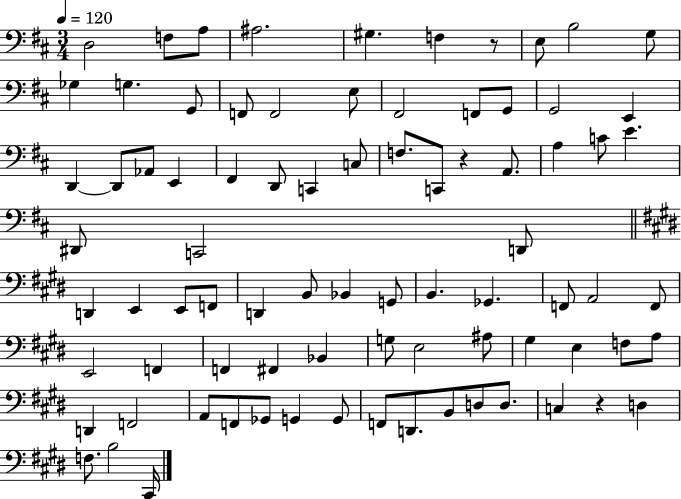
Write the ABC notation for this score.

X:1
T:
M:3/4
L:1/8
Q:1/4=120
K:D clef=bass
D,4 =F, A, | ^A,6 | ^G,3 =F,2 z | E, B,4 G, |
_G,2 =G,3 =G,, | =F,, =F,,4 E, | F,,4 =F,, G,, | G,,4 E,,2 |
D,,2- D,, _A,, E,,2 | F,,2 D,, =C,,2 =C, | =F,3/2 =C,, z2 A,,3/2 | A,2 =C E3 |
^D,, =C,,4 =D,, ||
K:E clef=bass
=D,,2 E,,2 E,, =F,, | =D,,2 B,, _B,,2 =G,, | B,,3 _G,,3 | =F,, A,,4 =F,, |
E,,4 =F,,2 | =F,,2 ^F,,2 _B,,2 | =G, E,4 ^A, | G,2 E,2 =F, A, |
=D,,2 =F,,4 | A,, =F,, _G,, =G,,2 =G,, | =F,, =D,,3/2 B,, =D, =D,3/2 | =C,2 z2 =D,2 |
=F,3/2 B,4 C,,/2 |]